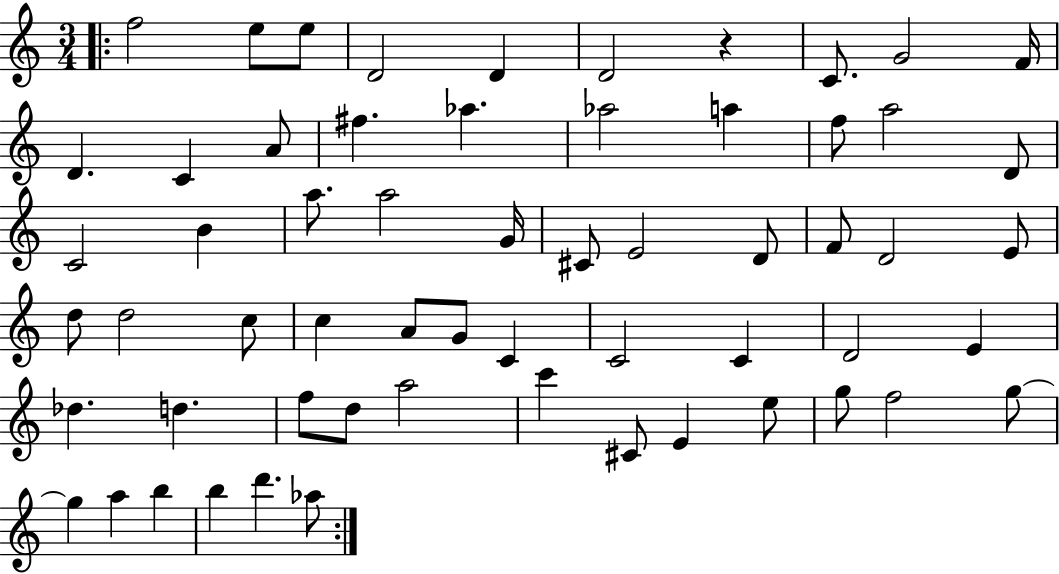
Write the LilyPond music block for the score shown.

{
  \clef treble
  \numericTimeSignature
  \time 3/4
  \key c \major
  \repeat volta 2 { \bar ".|:" f''2 e''8 e''8 | d'2 d'4 | d'2 r4 | c'8. g'2 f'16 | \break d'4. c'4 a'8 | fis''4. aes''4. | aes''2 a''4 | f''8 a''2 d'8 | \break c'2 b'4 | a''8. a''2 g'16 | cis'8 e'2 d'8 | f'8 d'2 e'8 | \break d''8 d''2 c''8 | c''4 a'8 g'8 c'4 | c'2 c'4 | d'2 e'4 | \break des''4. d''4. | f''8 d''8 a''2 | c'''4 cis'8 e'4 e''8 | g''8 f''2 g''8~ | \break g''4 a''4 b''4 | b''4 d'''4. aes''8 | }
}